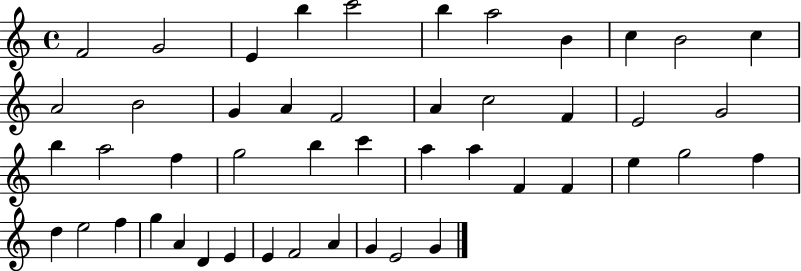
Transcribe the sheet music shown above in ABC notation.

X:1
T:
M:C
L:1/8
K:C
F4 G4 | E2 b2 c'4 | b2 a4 B2 | c2 B4 c2 |
A4 B4 | G2 A2 F4 | A2 c4 F2 | E4 G4 |
b2 a4 f2 | g4 b2 c'2 | a2 a2 F2 F2 | e2 g4 f2 |
d2 e4 f2 | g2 A2 D2 E2 | E2 F4 A2 | G2 E4 G2 |]